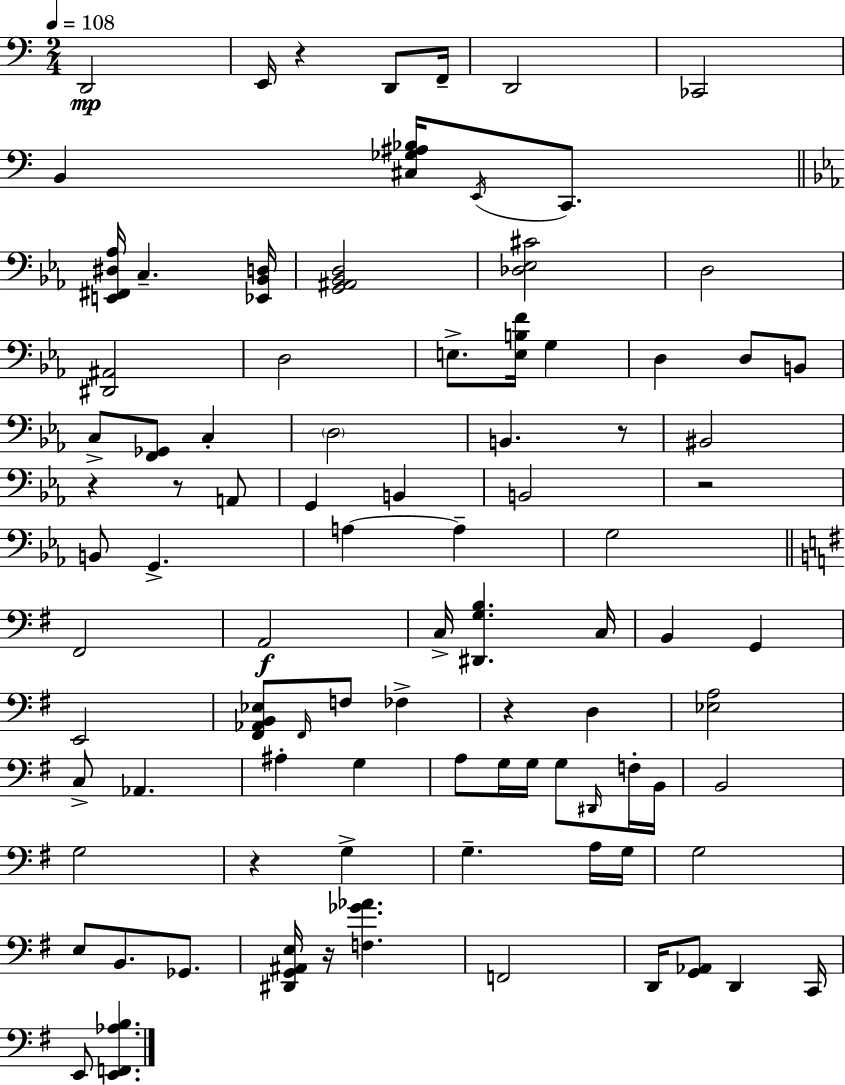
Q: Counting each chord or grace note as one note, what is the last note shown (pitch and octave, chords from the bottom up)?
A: [E2,F2,Ab3,B3]